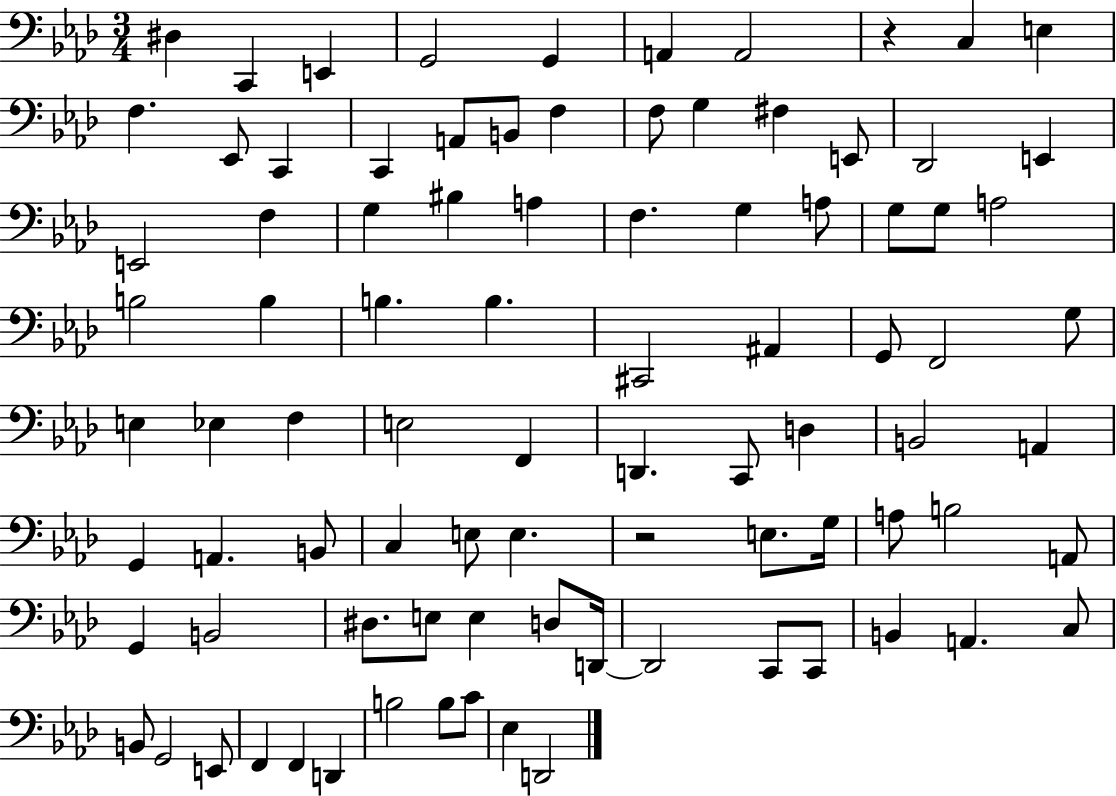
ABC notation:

X:1
T:
M:3/4
L:1/8
K:Ab clef=bass
^D,2 C,,2 =E,,2 | G,,4 G,,2 | =A,,2 =A,,4 | z2 C,2 =E,2 |
F,3 E,, C,,2 | C,,2 =A,, =B,, F,2 | F, G,2 ^F,2 =E,, | D,,4 =E,,2 |
=E,,4 F,2 | G,2 ^B,2 =A,2 | F,3 G,2 =A, | G, G, =A,4 |
=B,4 =B,2 | =B,3 =B,3 | ^C,,4 ^A,,2 | G,, F,,4 G, |
=E,2 _E,2 F,2 | =E,4 F,,2 | =D,,3 C,, =D,2 | =B,,4 =A,,2 |
G,,2 =A,,3 =B,, | C,2 =E, =E,3 | z4 =E,3/2 G,/2 | =A, =B,4 =A,, |
G,,2 =B,,4 | ^D,3/2 =E, =E,2 =D, =D,,/2- | =D,,4 C,, C,, | =B,,2 =A,,3 C, |
=B,, G,,4 =E,, | F,,2 F,,2 =D,,2 | =B,4 =B, C | E,2 =D,,4 |]